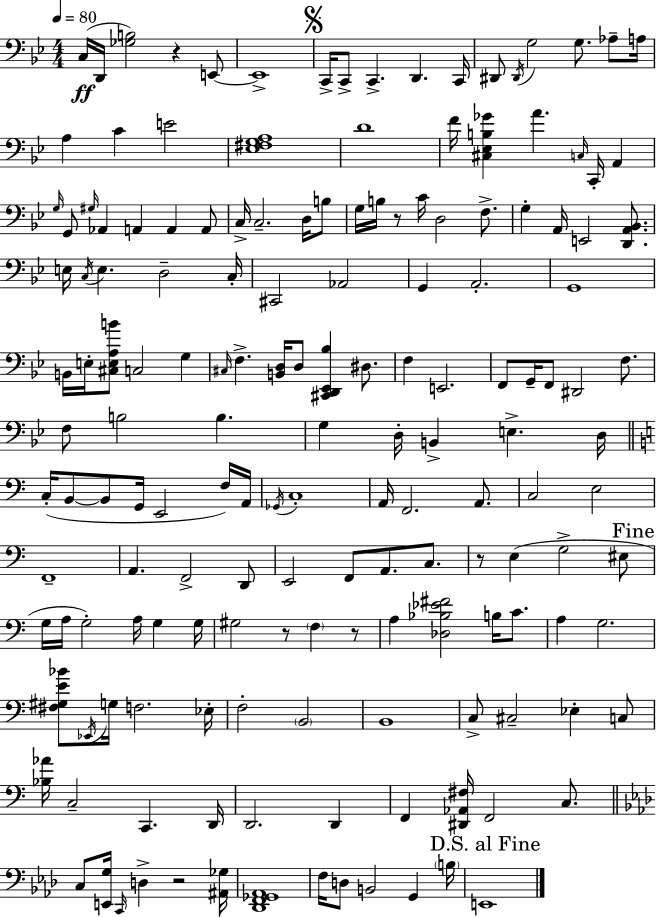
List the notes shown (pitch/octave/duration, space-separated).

C3/s D2/s [Gb3,B3]/h R/q E2/e E2/w C2/s C2/e C2/q. D2/q. C2/s D#2/e {D#2/s} G3/h G3/e. Ab3/e A3/s A3/q C4/q E4/h [Eb3,F#3,G3,A3]/w D4/w F4/s [C#3,Eb3,B3,Gb4]/q A4/q. {C3/s} C2/s A2/q {G3/s} G2/e {G#3/s} Ab2/q A2/q A2/q A2/e C3/s C3/h. D3/s B3/e G3/s B3/s R/e C4/s D3/h F3/e. G3/q A2/s E2/h [D2,A2,Bb2]/e. E3/s {C3/s} E3/q. D3/h C3/s C#2/h Ab2/h G2/q A2/h. G2/w B2/s E3/s [C#3,E3,A3,B4]/e C3/h G3/q {C#3/s} F3/q. [B2,D3]/s D3/e [C#2,D2,Eb2,Bb3]/q D#3/e. F3/q E2/h. F2/e G2/s F2/e D#2/h F3/e. F3/e B3/h B3/q. G3/q D3/s B2/q E3/q. D3/s C3/s B2/e B2/e G2/s E2/h F3/s A2/s {Gb2/s} C3/w A2/s F2/h. A2/e. C3/h E3/h F2/w A2/q. F2/h D2/e E2/h F2/e A2/e. C3/e. R/e E3/q G3/h E#3/e G3/s A3/s G3/h A3/s G3/q G3/s G#3/h R/e F3/q R/e A3/q [Db3,Bb3,Eb4,F#4]/h B3/s C4/e. A3/q G3/h. [F#3,G#3,E4,Bb4]/e {Eb2/s} G3/s F3/h. Eb3/s F3/h B2/h B2/w C3/e C#3/h Eb3/q C3/e [Bb3,Ab4]/s C3/h C2/q. D2/s D2/h. D2/q F2/q [D#2,Ab2,F#3]/s F2/h C3/e. C3/e [E2,G3]/s {C2/s} D3/q R/h [A#2,Gb3]/s [Db2,F2,Gb2,Ab2]/w F3/s D3/e B2/h G2/q B3/s E2/w